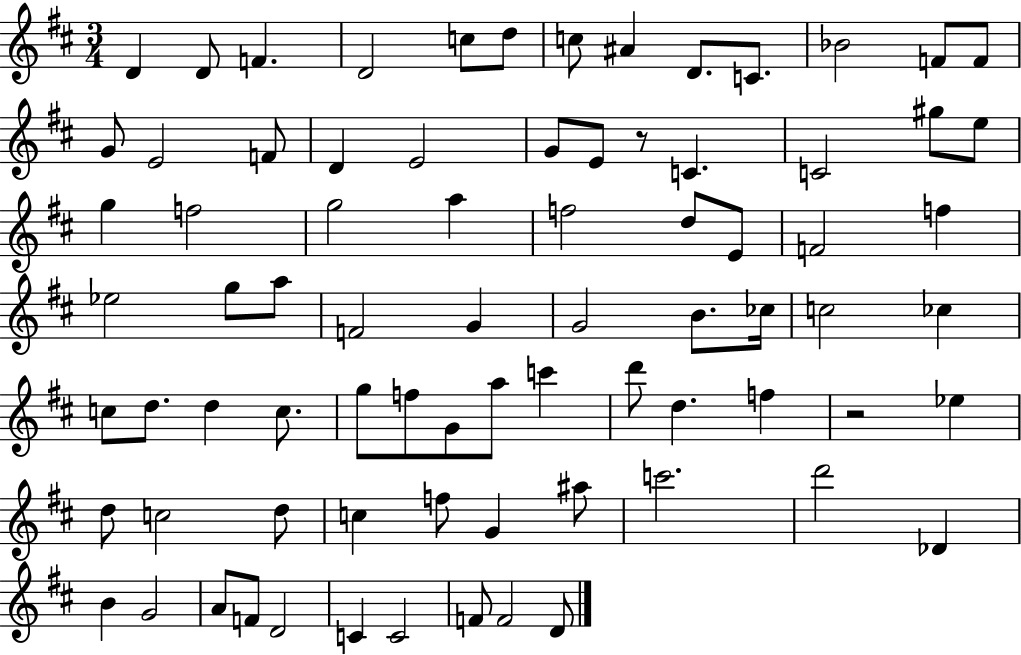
D4/q D4/e F4/q. D4/h C5/e D5/e C5/e A#4/q D4/e. C4/e. Bb4/h F4/e F4/e G4/e E4/h F4/e D4/q E4/h G4/e E4/e R/e C4/q. C4/h G#5/e E5/e G5/q F5/h G5/h A5/q F5/h D5/e E4/e F4/h F5/q Eb5/h G5/e A5/e F4/h G4/q G4/h B4/e. Cb5/s C5/h Cb5/q C5/e D5/e. D5/q C5/e. G5/e F5/e G4/e A5/e C6/q D6/e D5/q. F5/q R/h Eb5/q D5/e C5/h D5/e C5/q F5/e G4/q A#5/e C6/h. D6/h Db4/q B4/q G4/h A4/e F4/e D4/h C4/q C4/h F4/e F4/h D4/e